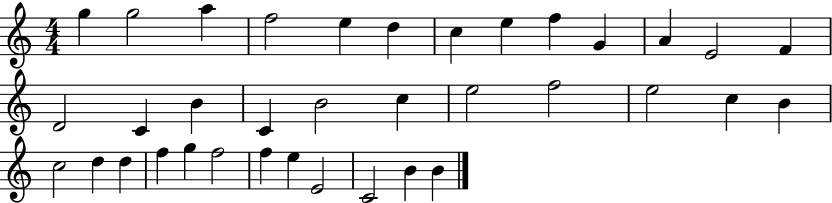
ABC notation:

X:1
T:
M:4/4
L:1/8
K:C
g2 g4 a2 | f4 e2 d2 | c2 e2 f2 G2 | A2 E4 F2 |
D4 C2 B2 | C2 B4 c2 | e4 f4 | e4 c2 B2 |
c4 d2 d2 | f2 g2 f4 | f2 e2 E4 | C4 B2 B2 |]